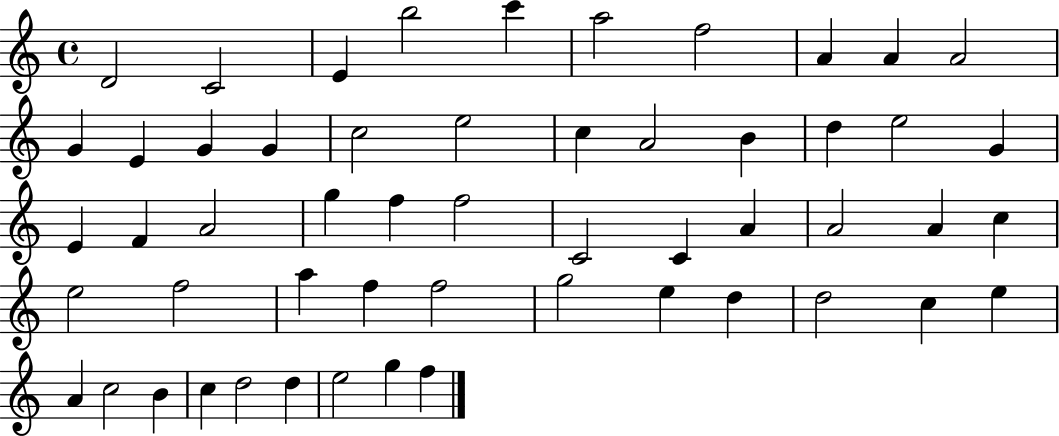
D4/h C4/h E4/q B5/h C6/q A5/h F5/h A4/q A4/q A4/h G4/q E4/q G4/q G4/q C5/h E5/h C5/q A4/h B4/q D5/q E5/h G4/q E4/q F4/q A4/h G5/q F5/q F5/h C4/h C4/q A4/q A4/h A4/q C5/q E5/h F5/h A5/q F5/q F5/h G5/h E5/q D5/q D5/h C5/q E5/q A4/q C5/h B4/q C5/q D5/h D5/q E5/h G5/q F5/q